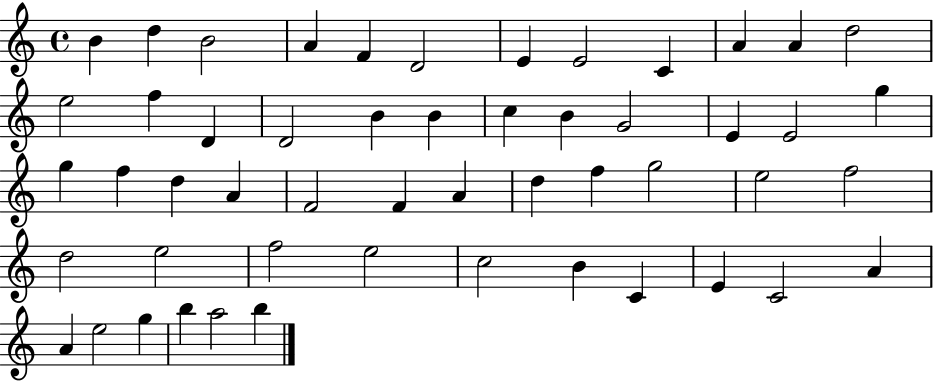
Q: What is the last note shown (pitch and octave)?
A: B5